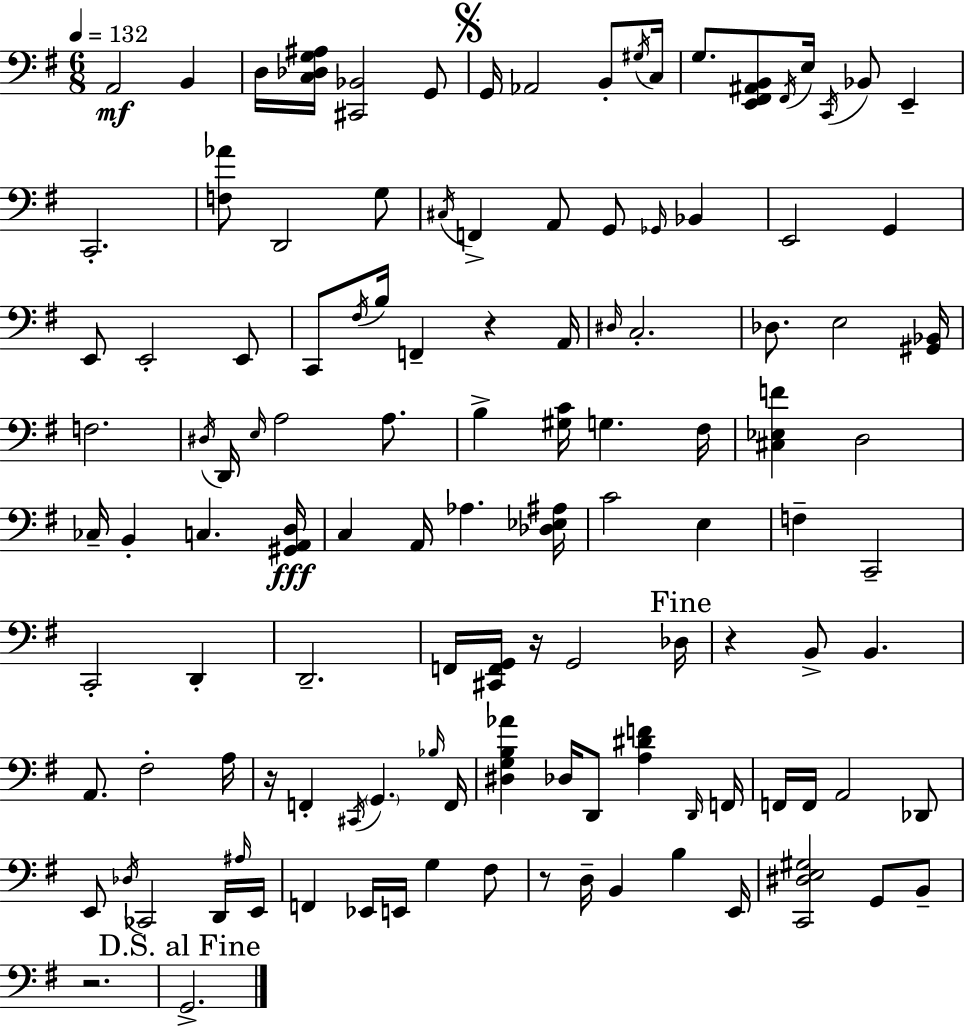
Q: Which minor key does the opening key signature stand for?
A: E minor